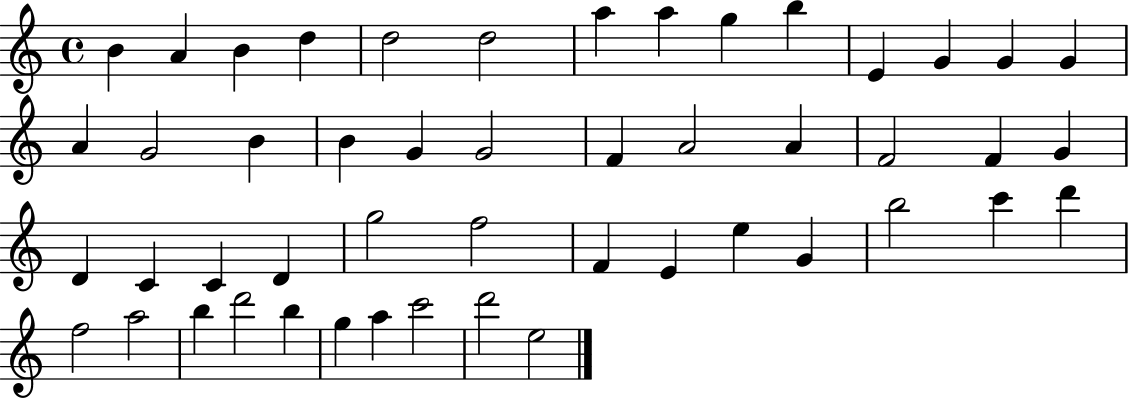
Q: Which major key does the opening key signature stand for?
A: C major